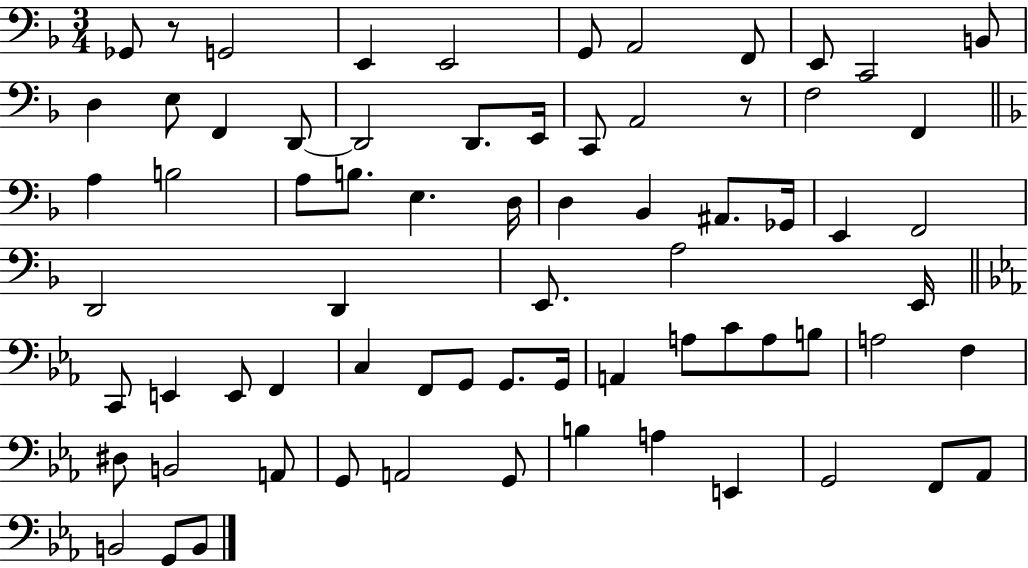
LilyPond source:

{
  \clef bass
  \numericTimeSignature
  \time 3/4
  \key f \major
  ges,8 r8 g,2 | e,4 e,2 | g,8 a,2 f,8 | e,8 c,2 b,8 | \break d4 e8 f,4 d,8~ | d,2 d,8. e,16 | c,8 a,2 r8 | f2 f,4 | \break \bar "||" \break \key d \minor a4 b2 | a8 b8. e4. d16 | d4 bes,4 ais,8. ges,16 | e,4 f,2 | \break d,2 d,4 | e,8. a2 e,16 | \bar "||" \break \key ees \major c,8 e,4 e,8 f,4 | c4 f,8 g,8 g,8. g,16 | a,4 a8 c'8 a8 b8 | a2 f4 | \break dis8 b,2 a,8 | g,8 a,2 g,8 | b4 a4 e,4 | g,2 f,8 aes,8 | \break b,2 g,8 b,8 | \bar "|."
}